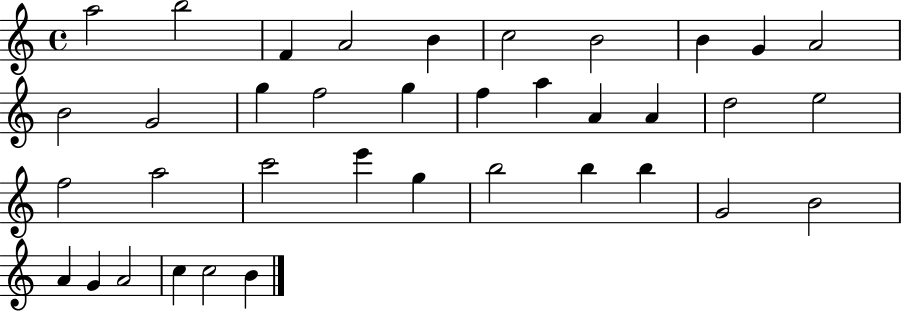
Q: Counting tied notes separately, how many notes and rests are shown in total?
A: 37